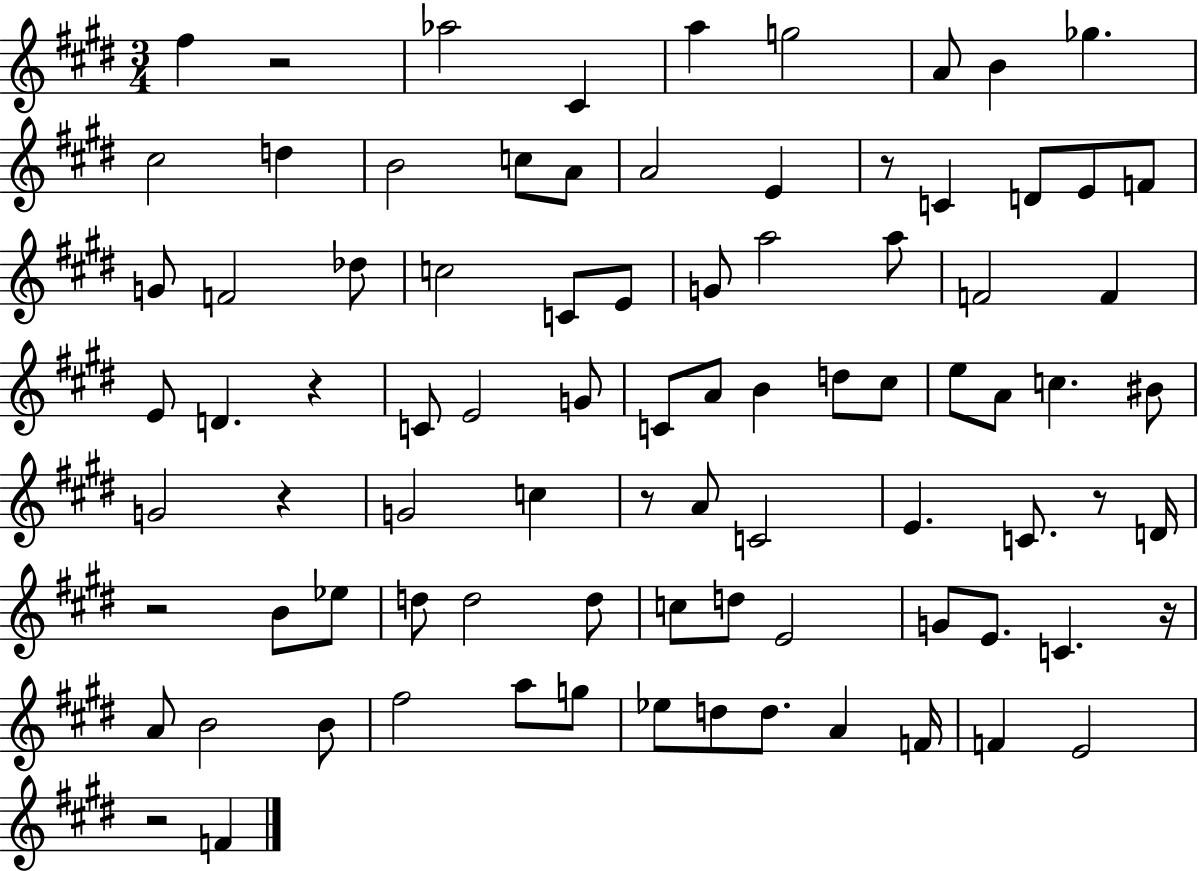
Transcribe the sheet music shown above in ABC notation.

X:1
T:
M:3/4
L:1/8
K:E
f2 z4 | _a4 C2 | a2 =g4 | A B2 _g3 |
c4 =d2 | B4 =c A | A4 E2 | z =C2 =D E =F |
=G =F4 _d | =c4 =C E | =G a4 a | =F4 =F2 |
E =D3 z2 | =C E4 =G | =C A B2 =d ^c | e A =c3 ^B |
=G4 z2 | =G4 =c2 | z A =C4 | E3 =C3/2 z =D/2 |
z4 B _e | =d =d4 =d | =c =d E4 | =G E3/2 =C3 z/2 |
A B4 B | f4 a =g | _e =d =d3/2 A2 =F/2 | =F2 E4 |
z4 =F2 |]